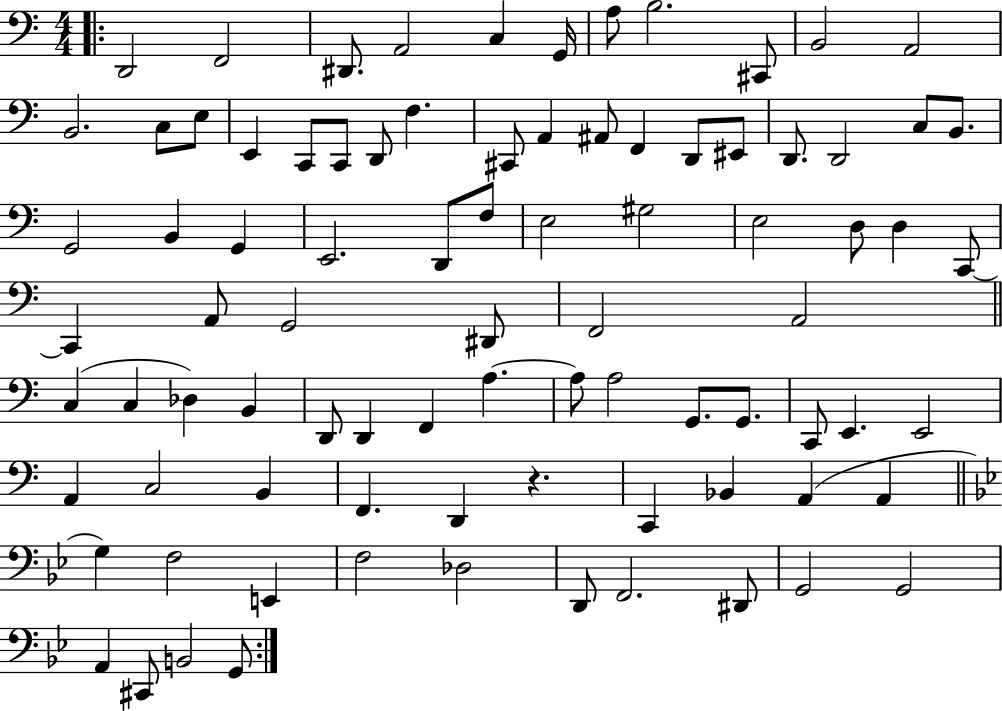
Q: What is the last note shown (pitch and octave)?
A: G2